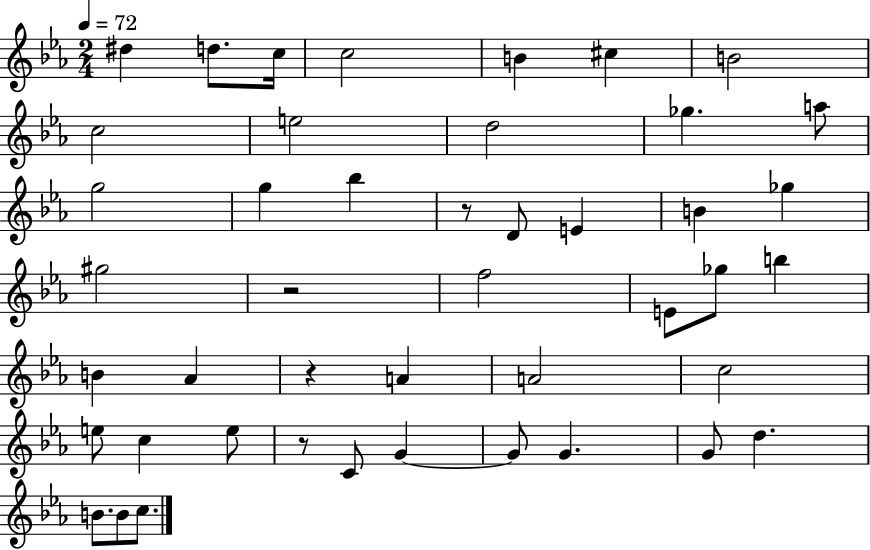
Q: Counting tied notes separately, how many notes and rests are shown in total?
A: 45